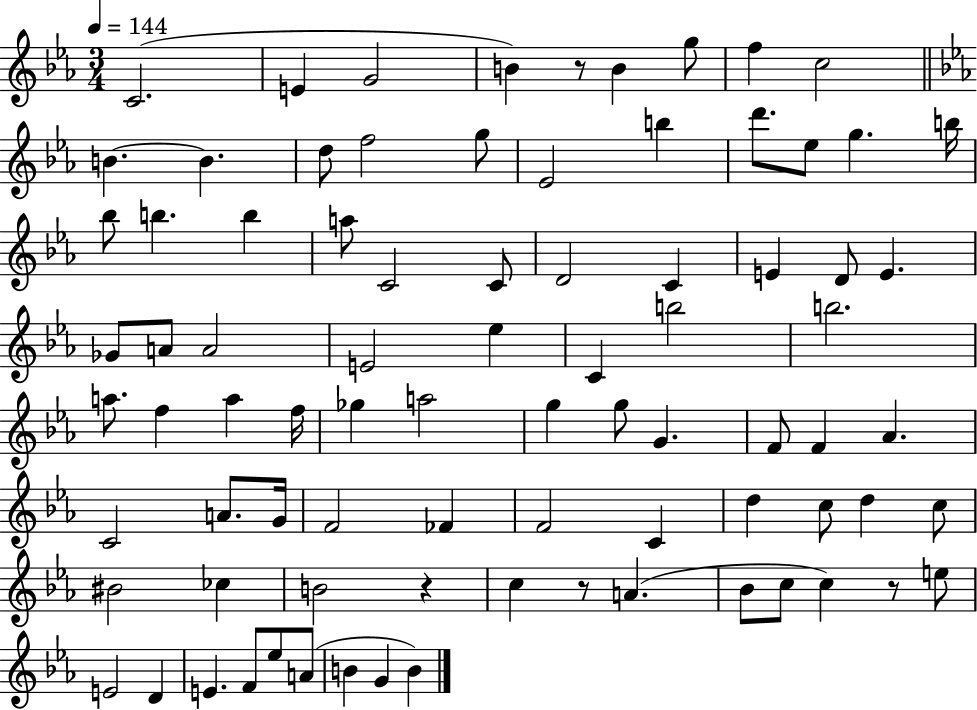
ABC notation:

X:1
T:
M:3/4
L:1/8
Q:1/4=144
K:Eb
(C6 | =E2 G4 | =B2) z =B2 g | f2 c4 ||
K:Eb
=B3- =B3 | d f4 g | E4 =b2 | d'3/2 e g3 =b/2 |
b =b3 =b2 | =a C4 C | D4 C2 | =E2 D =E3 |
_G =A =A4 | =E4 _e2 | C2 =b4 | =b6 |
=a3/2 f2 =a2 f/2 | _g2 =a4 | g2 g G3 | F F2 A3 |
C4 =A3/2 G/2 | F4 _F2 | F4 C2 | d2 c d2 c |
^B4 _c2 | =B4 z2 | c2 z (=A3 | B c c2) z =e |
=E4 D2 | =E3 F _e (=A | =B2 G2 =B2) |]